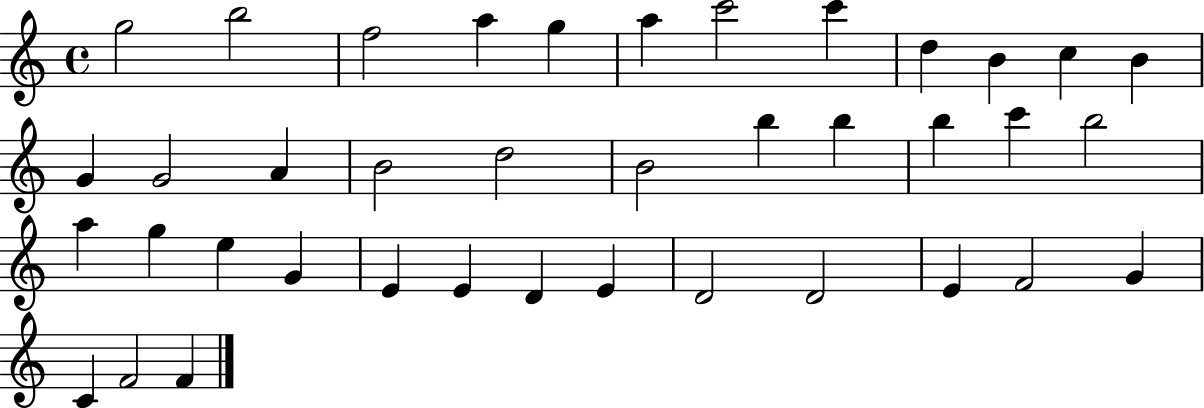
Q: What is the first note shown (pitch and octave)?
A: G5